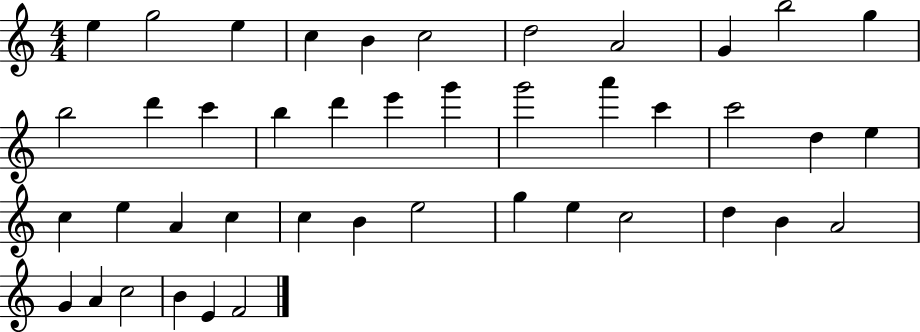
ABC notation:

X:1
T:
M:4/4
L:1/8
K:C
e2 g4 e2 | c2 B2 c4 | d4 A4 | G2 b4 g2 |
b4 d'2 c'2 | b2 d'2 e'2 g'2 | g'4 a'2 c'2 | c'4 d2 e2 |
c2 e2 A2 c2 | c2 B2 e4 | g2 e2 c4 | d2 B2 A4 |
G2 A2 c4 | B2 E2 F4 |]